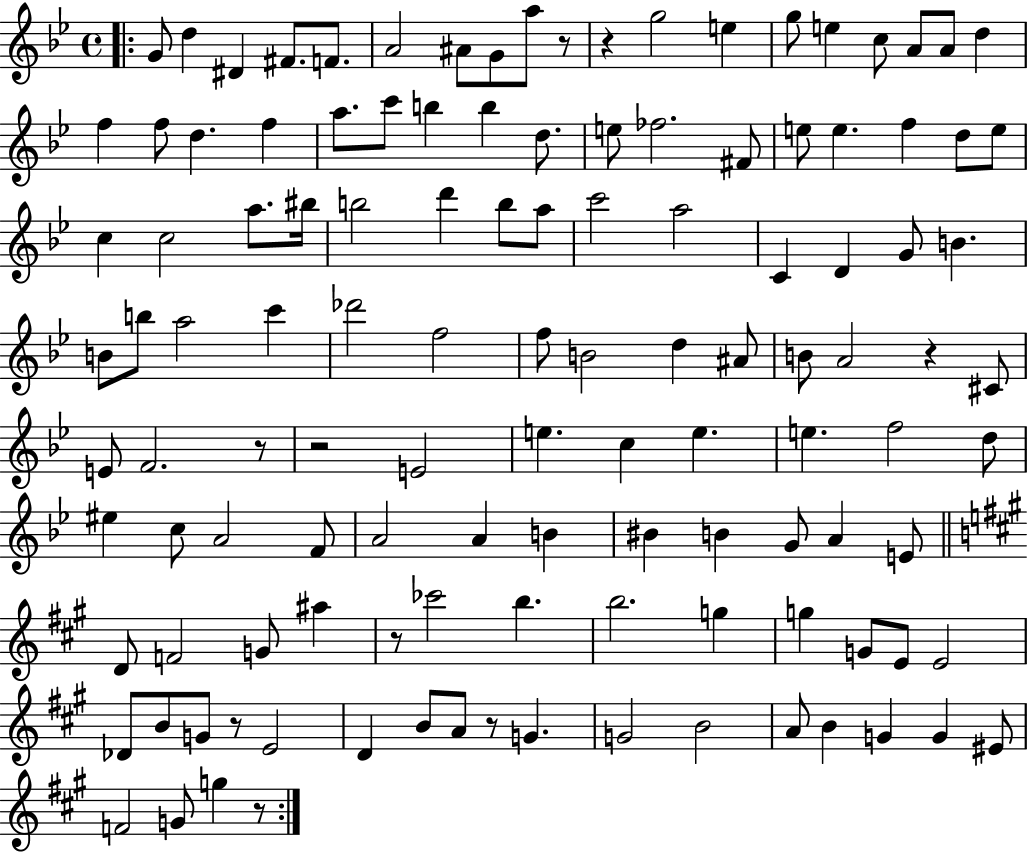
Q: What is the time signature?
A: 4/4